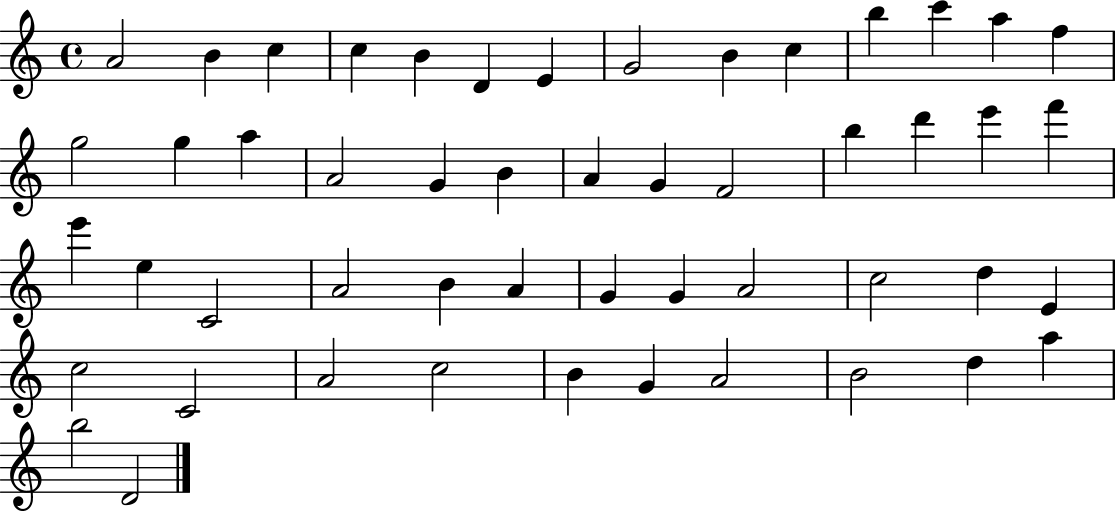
{
  \clef treble
  \time 4/4
  \defaultTimeSignature
  \key c \major
  a'2 b'4 c''4 | c''4 b'4 d'4 e'4 | g'2 b'4 c''4 | b''4 c'''4 a''4 f''4 | \break g''2 g''4 a''4 | a'2 g'4 b'4 | a'4 g'4 f'2 | b''4 d'''4 e'''4 f'''4 | \break e'''4 e''4 c'2 | a'2 b'4 a'4 | g'4 g'4 a'2 | c''2 d''4 e'4 | \break c''2 c'2 | a'2 c''2 | b'4 g'4 a'2 | b'2 d''4 a''4 | \break b''2 d'2 | \bar "|."
}